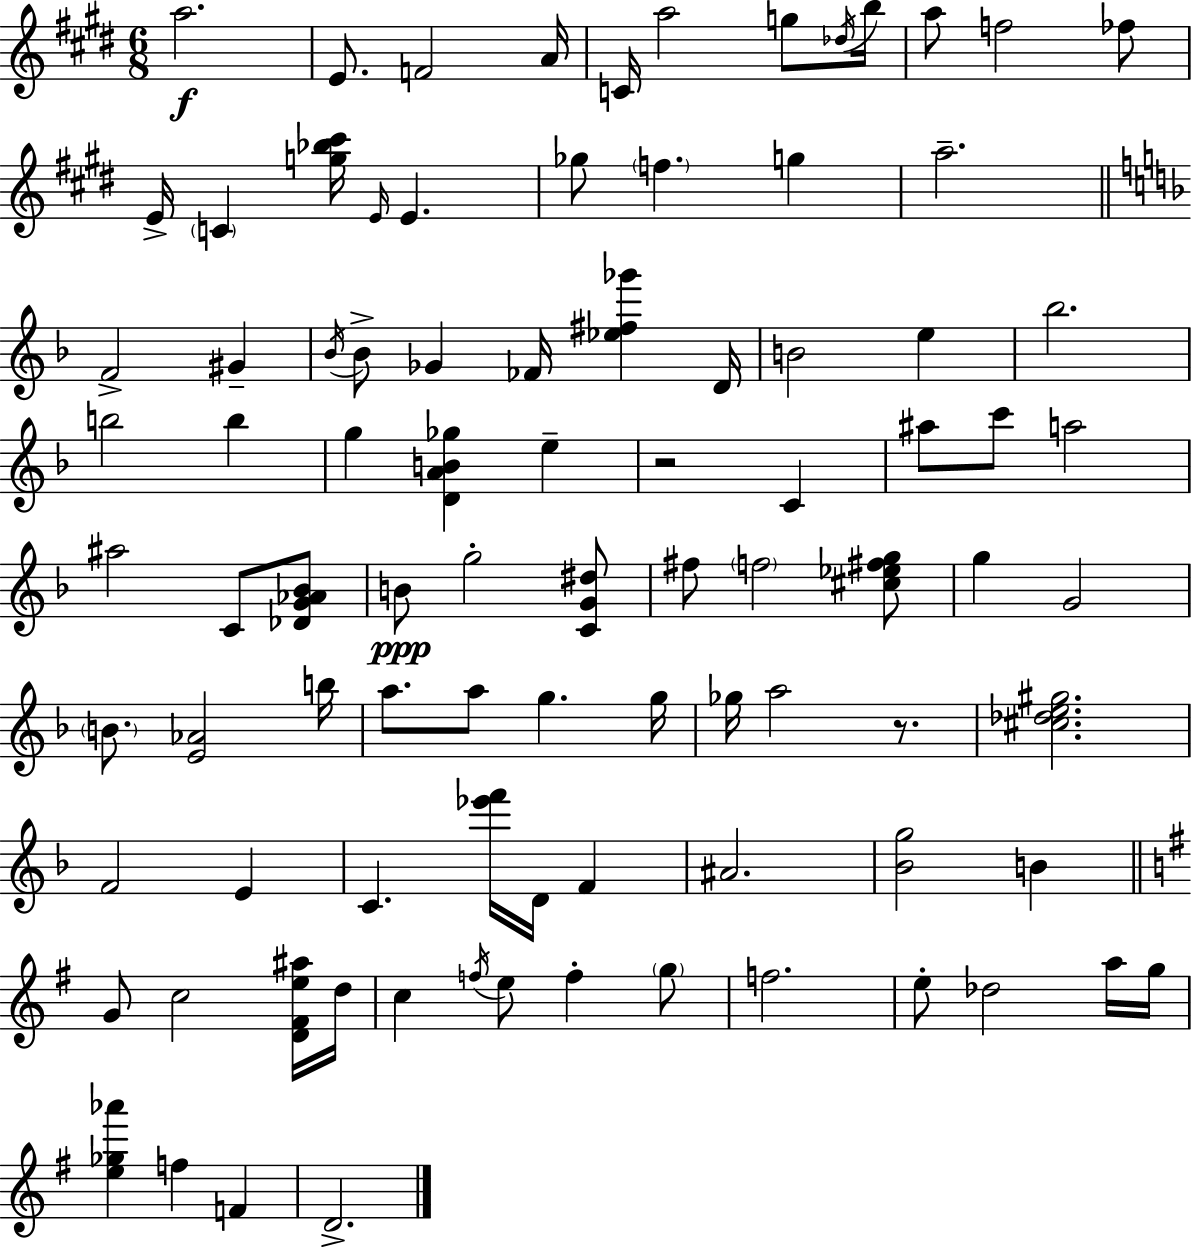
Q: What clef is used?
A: treble